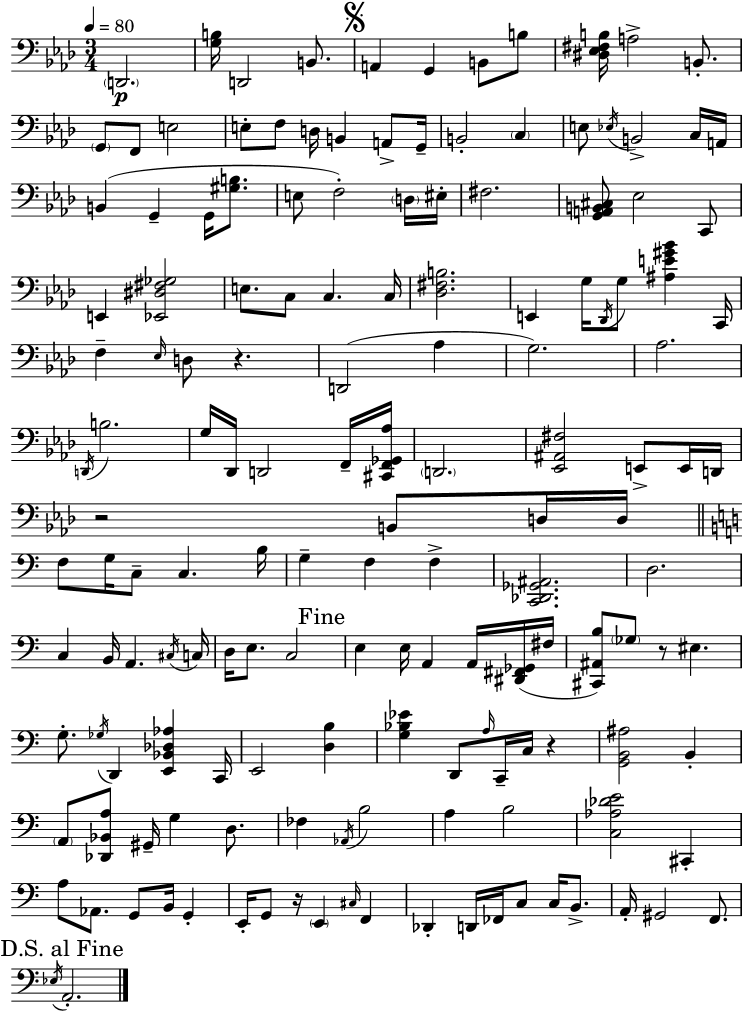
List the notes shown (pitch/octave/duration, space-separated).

D2/h. [G3,B3]/s D2/h B2/e. A2/q G2/q B2/e B3/e [D#3,Eb3,F#3,B3]/s A3/h B2/e. G2/e F2/e E3/h E3/e F3/e D3/s B2/q A2/e G2/s B2/h C3/q E3/e {Eb3/s} B2/h C3/s A2/s B2/q G2/q G2/s [G#3,B3]/e. E3/e F3/h D3/s E#3/s F#3/h. [G2,A2,B2,C#3]/e Eb3/h C2/e E2/q [Eb2,D#3,F#3,Gb3]/h E3/e. C3/e C3/q. C3/s [Db3,F#3,B3]/h. E2/q G3/s {Db2/s} G3/e [A#3,E4,G#4,Bb4]/q C2/s F3/q {Eb3/s} D3/e R/q. D2/h Ab3/q G3/h. Ab3/h. {D2/s} B3/h. G3/s Db2/s D2/h F2/s [C#2,F2,Gb2,Ab3]/s D2/h. [Eb2,A#2,F#3]/h E2/e E2/s D2/s R/h B2/e D3/s D3/s F3/e G3/s C3/e C3/q. B3/s G3/q F3/q F3/q [C2,Db2,Gb2,A#2]/h. D3/h. C3/q B2/s A2/q. {C#3/s} C3/s D3/s E3/e. C3/h E3/q E3/s A2/q A2/s [D#2,F#2,Gb2]/s F#3/s [C#2,A#2,B3]/e Gb3/e R/e E#3/q. G3/e. {Gb3/s} D2/q [E2,Bb2,Db3,Ab3]/q C2/s E2/h [D3,B3]/q [G3,Bb3,Eb4]/q D2/e {A3/s} C2/s C3/s R/q [G2,B2,A#3]/h B2/q A2/e [Db2,Bb2,A3]/e G#2/s G3/q D3/e. Fb3/q {Ab2/s} B3/h A3/q B3/h [C3,Ab3,Db4,E4]/h C#2/q A3/e Ab2/e. G2/e B2/s G2/q E2/s G2/e R/s E2/q {C#3/s} F2/q Db2/q D2/s Fb2/s C3/e C3/s B2/e. A2/s G#2/h F2/e. {Eb3/s} A2/h.